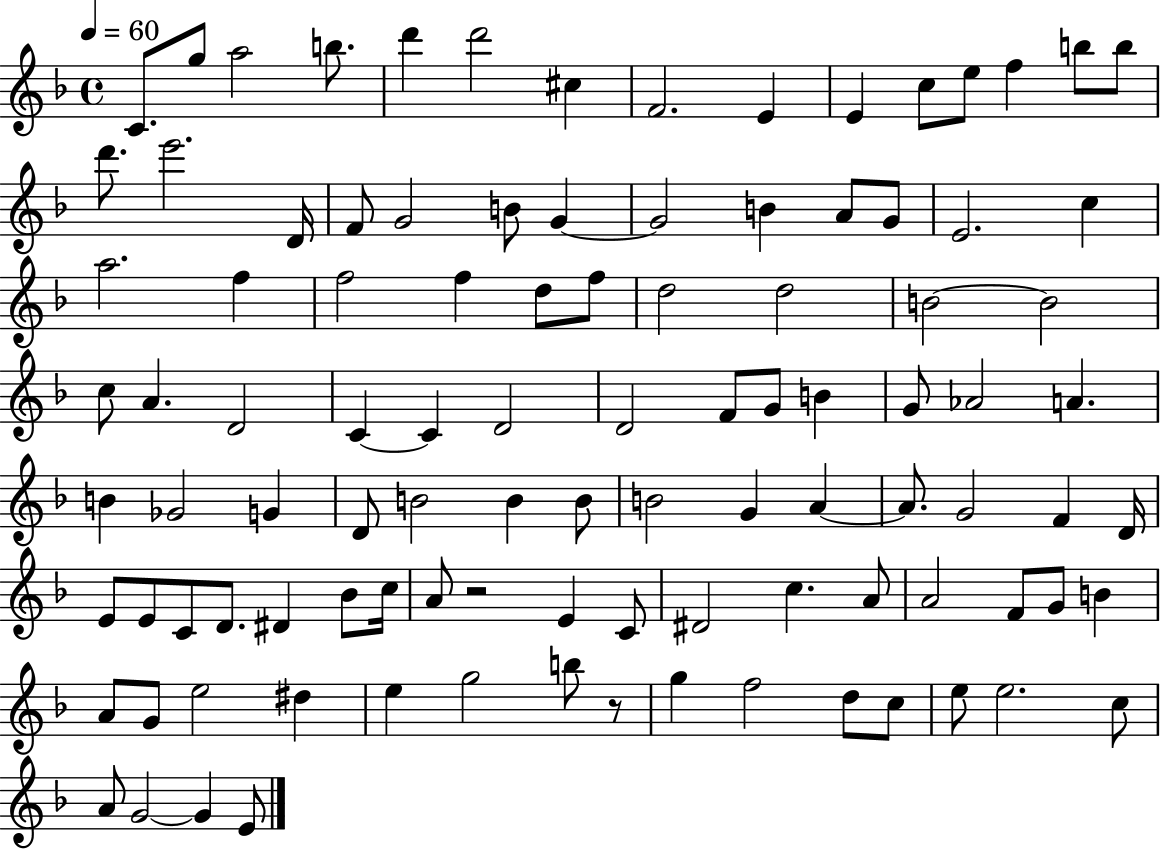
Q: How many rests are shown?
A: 2